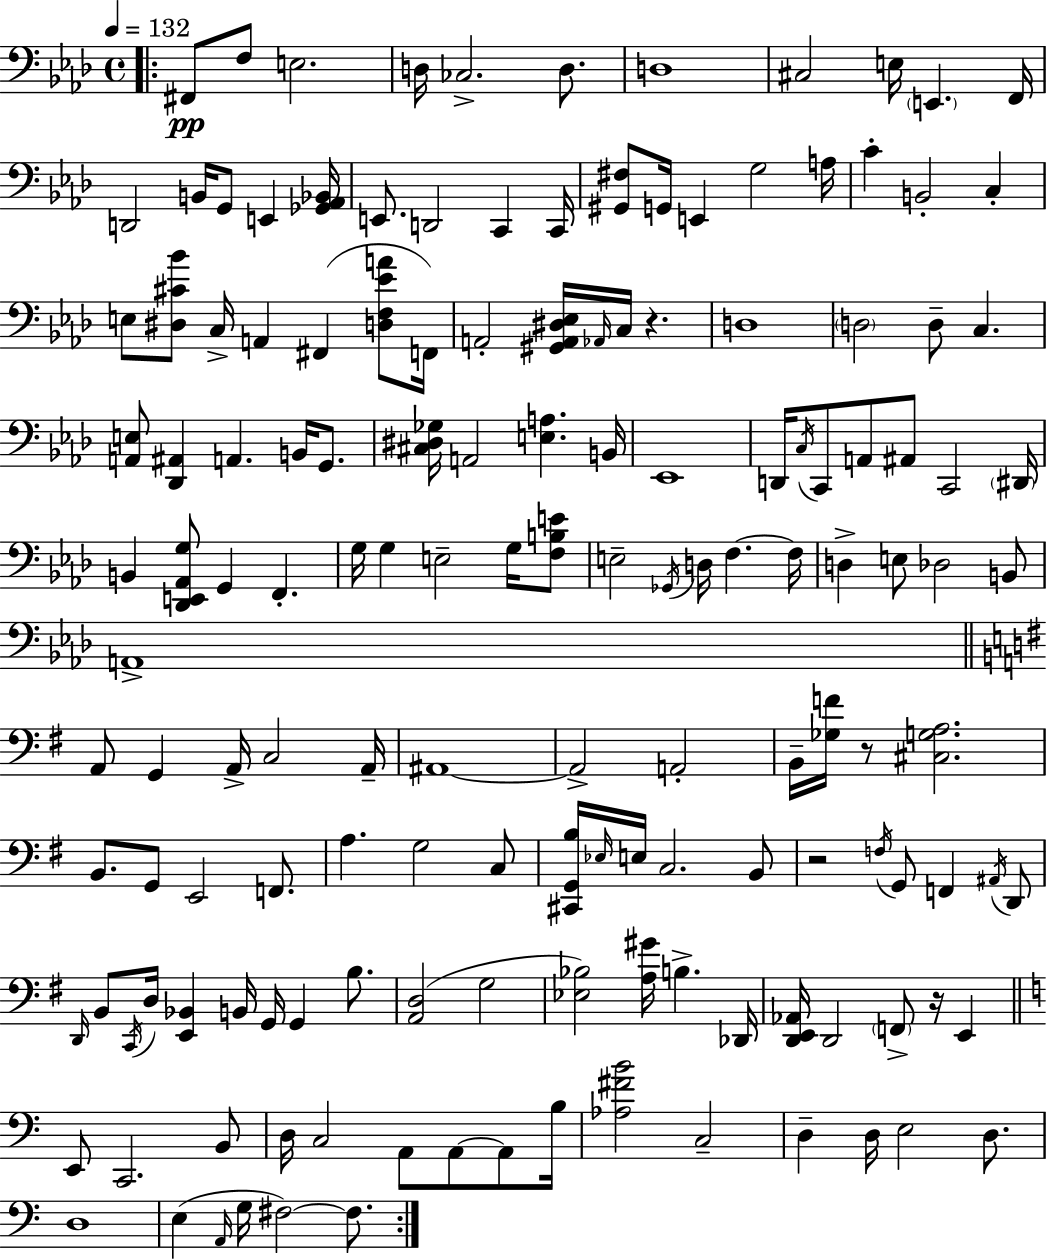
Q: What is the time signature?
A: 4/4